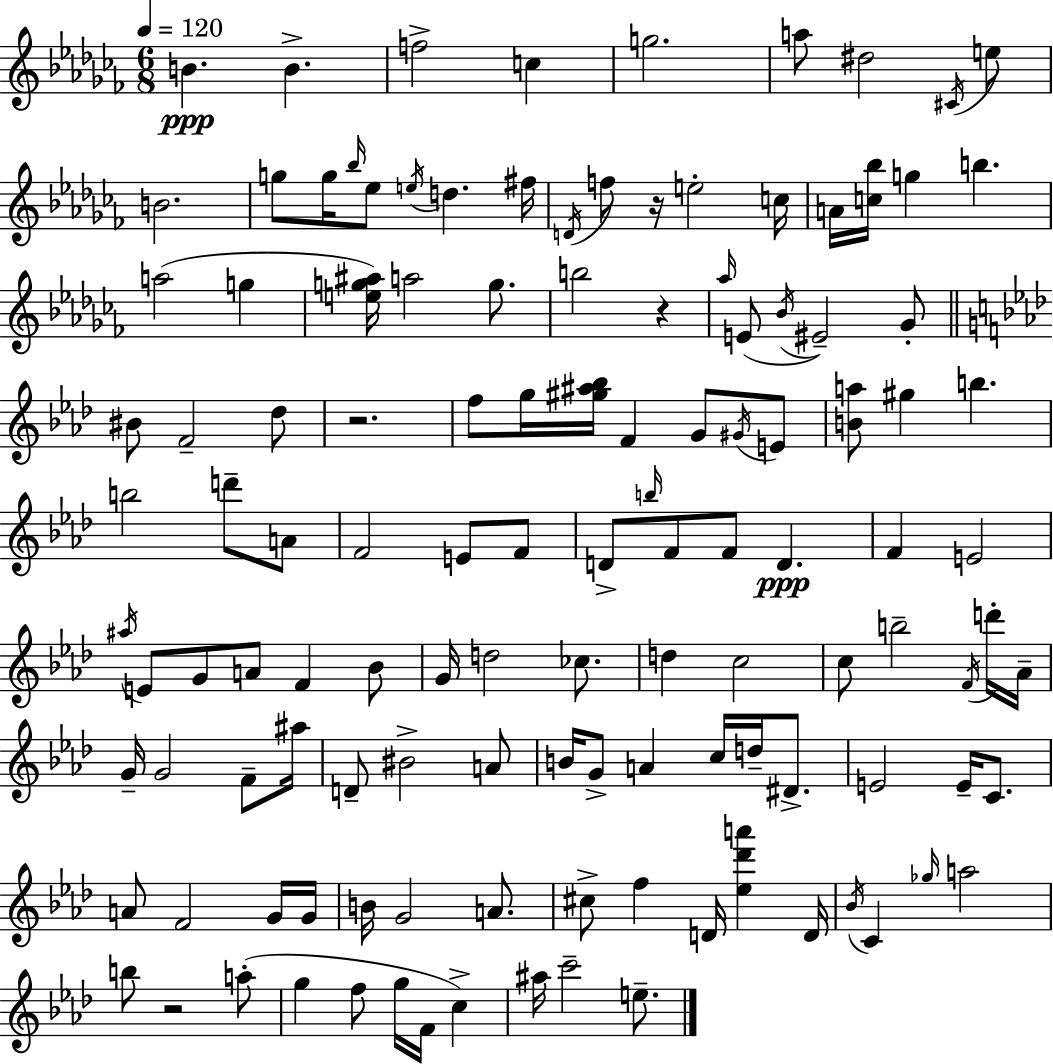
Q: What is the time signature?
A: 6/8